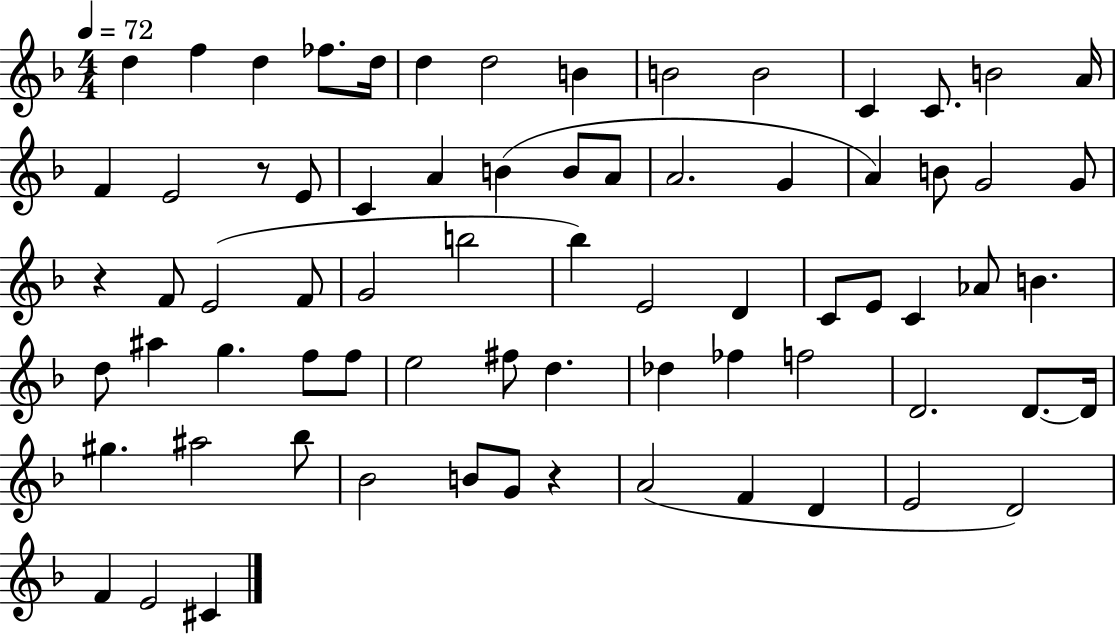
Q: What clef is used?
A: treble